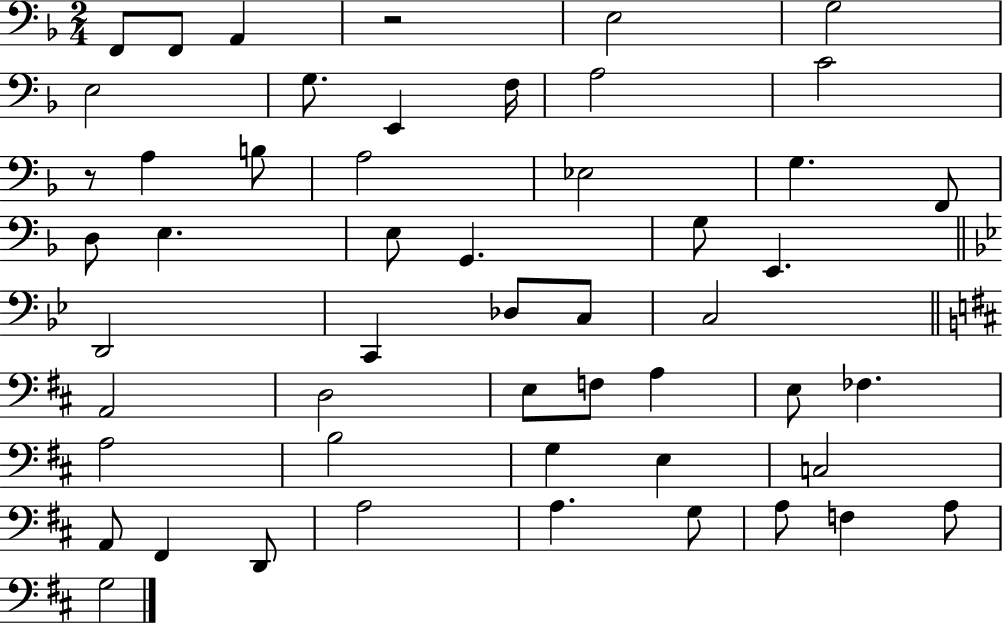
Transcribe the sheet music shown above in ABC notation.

X:1
T:
M:2/4
L:1/8
K:F clef=bass
F,, F,, A,,2 | z4 | E,4 | G,4 |
E,4 | G,3/2 E,,2 F,/2 | A,4 | C4 |
z A,2 =B, | A,4 | _E,4 | G,3 F,, |
D, E,3 | E, G,,3 | G, E,,3 ||
K:Gm clef=bass
D,,4 | C,,2 _D, C, | C,4 ||
K:D clef=bass
A,,4 | D,4 | E, =F, A,2 | E, _F,3 |
A,4 | B,4 | G,2 E,2 | =C,4 |
A,, F,,2 D,, | A,4 | A,3 G, | A, =F,2 A, |
G,4 |]